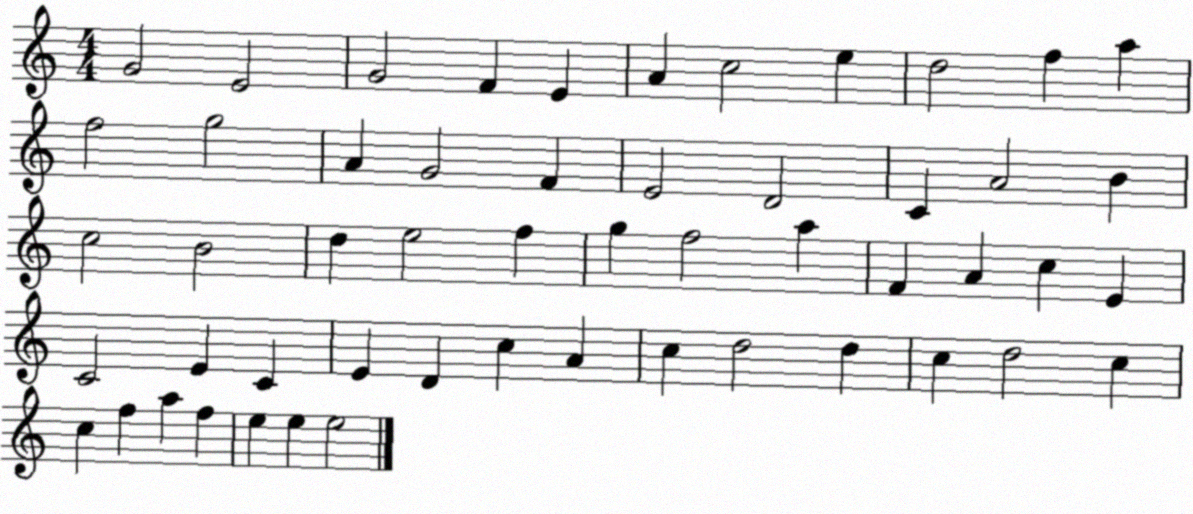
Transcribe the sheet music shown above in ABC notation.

X:1
T:
M:4/4
L:1/8
K:C
G4 E4 | G4 F2 E2 | A2 c4 e2 | d4 f2 a2 |
f4 g4 | A2 G4 F2 | E4 D4 | C2 A4 B2 |
c4 B4 | d2 e4 f2 | g2 f4 a2 | F2 A2 c2 E2 |
C4 E2 C2 | E2 D2 c2 A2 | c2 d4 d2 | c2 d4 c2 |
c2 f2 a2 f2 | e2 e2 e4 |]